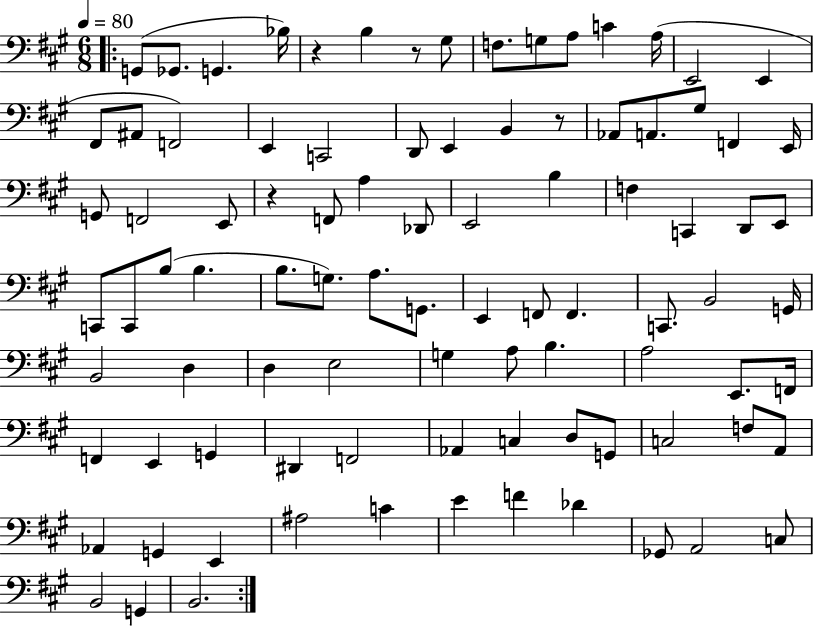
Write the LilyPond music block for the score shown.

{
  \clef bass
  \numericTimeSignature
  \time 6/8
  \key a \major
  \tempo 4 = 80
  \repeat volta 2 { \bar ".|:" g,8( ges,8. g,4. bes16) | r4 b4 r8 gis8 | f8. g8 a8 c'4 a16( | e,2 e,4 | \break fis,8 ais,8 f,2) | e,4 c,2 | d,8 e,4 b,4 r8 | aes,8 a,8. gis8 f,4 e,16 | \break g,8 f,2 e,8 | r4 f,8 a4 des,8 | e,2 b4 | f4 c,4 d,8 e,8 | \break c,8 c,8 b8( b4. | b8. g8.) a8. g,8. | e,4 f,8 f,4. | c,8. b,2 g,16 | \break b,2 d4 | d4 e2 | g4 a8 b4. | a2 e,8. f,16 | \break f,4 e,4 g,4 | dis,4 f,2 | aes,4 c4 d8 g,8 | c2 f8 a,8 | \break aes,4 g,4 e,4 | ais2 c'4 | e'4 f'4 des'4 | ges,8 a,2 c8 | \break b,2 g,4 | b,2. | }
}